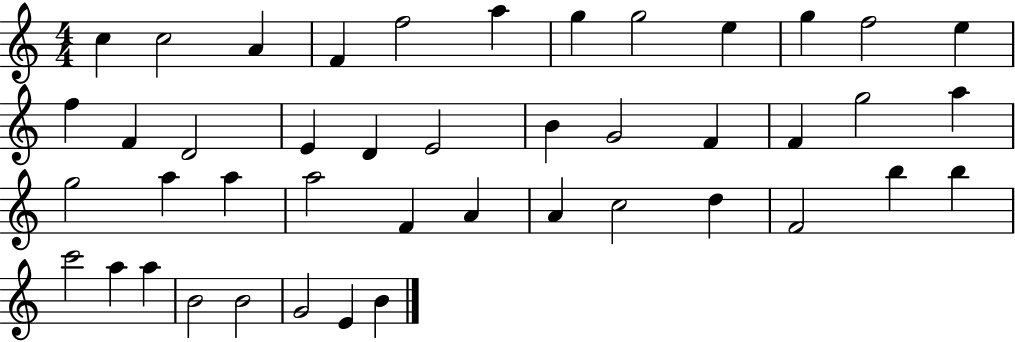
C5/q C5/h A4/q F4/q F5/h A5/q G5/q G5/h E5/q G5/q F5/h E5/q F5/q F4/q D4/h E4/q D4/q E4/h B4/q G4/h F4/q F4/q G5/h A5/q G5/h A5/q A5/q A5/h F4/q A4/q A4/q C5/h D5/q F4/h B5/q B5/q C6/h A5/q A5/q B4/h B4/h G4/h E4/q B4/q